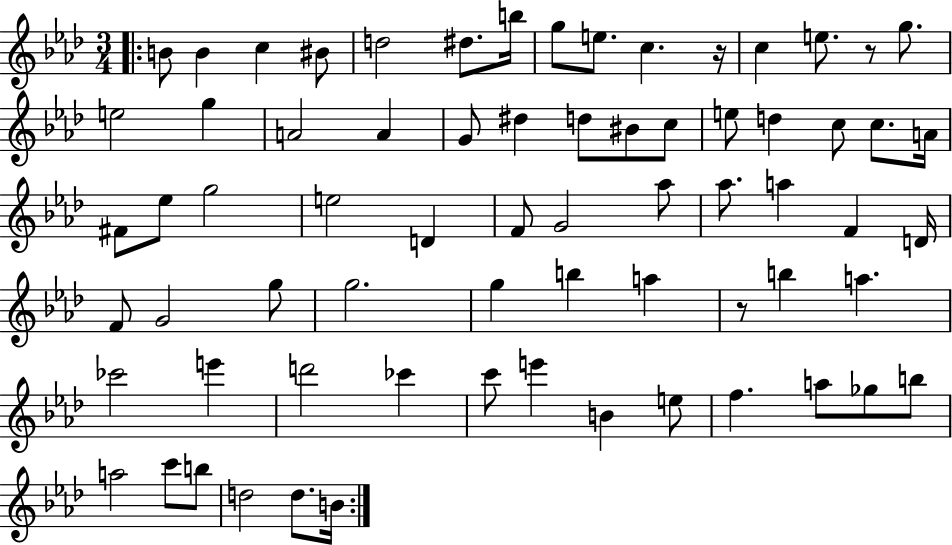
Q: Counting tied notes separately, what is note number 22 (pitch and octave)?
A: C5